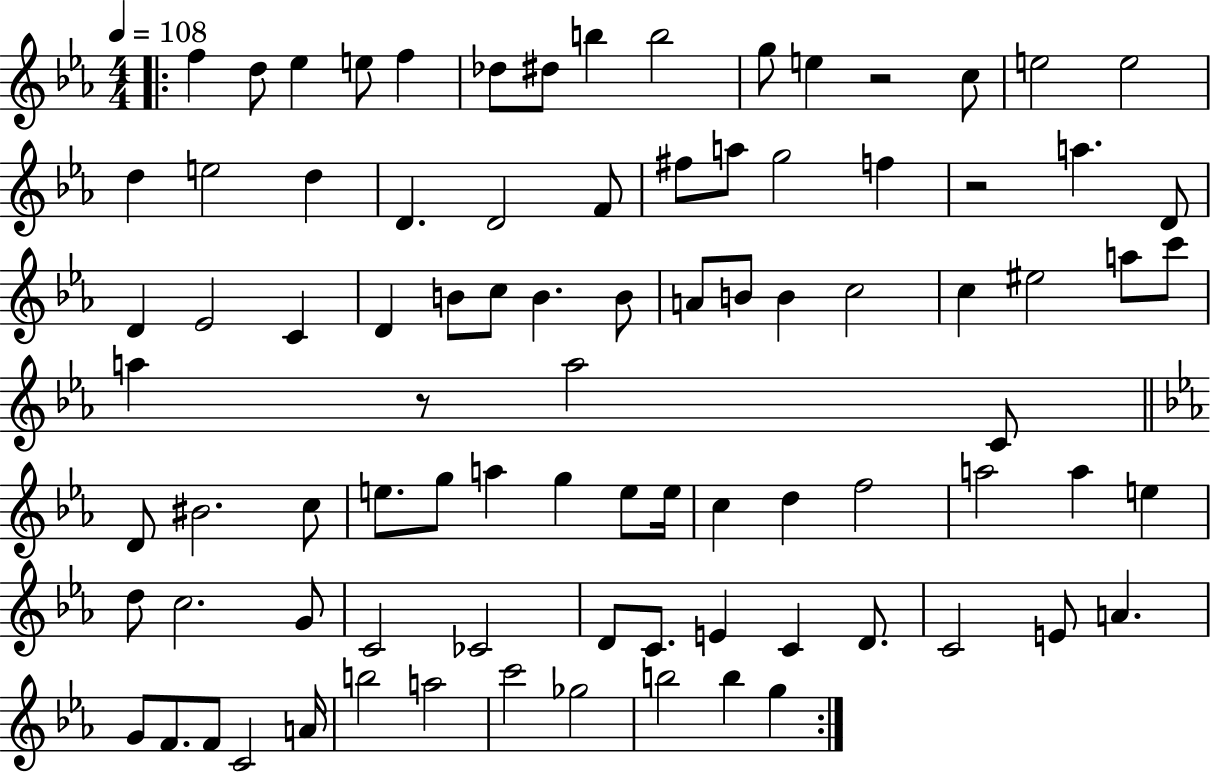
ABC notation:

X:1
T:
M:4/4
L:1/8
Q:1/4=108
K:Eb
|: f2 d e2 =e f2 | _d ^d =b2 =b4 | g =e2 z4 c | =e4 =e4 |
d2 =e4 d2 | D3 D4 F | ^f =a g4 =f2 | z4 =a3 D |
D2 E4 C2 | D2 =B c =B3 =B | =A =B =B2 c4 | c2 ^e4 =a c' |
=a2 z =a4 C ||
K:Cm
D ^B6 c | =e3/2 g =a2 g2 =e =e/2 | c2 d2 f4 | =a4 =a2 =e2 |
d c6 G | C4 _C4 | D C3/2 =E2 C2 D3/2 | C4 =E =A3 |
G F3/2 F C4 =A/2 | =b4 =a4 | c'4 _g4 | =b4 =b2 g2 :|